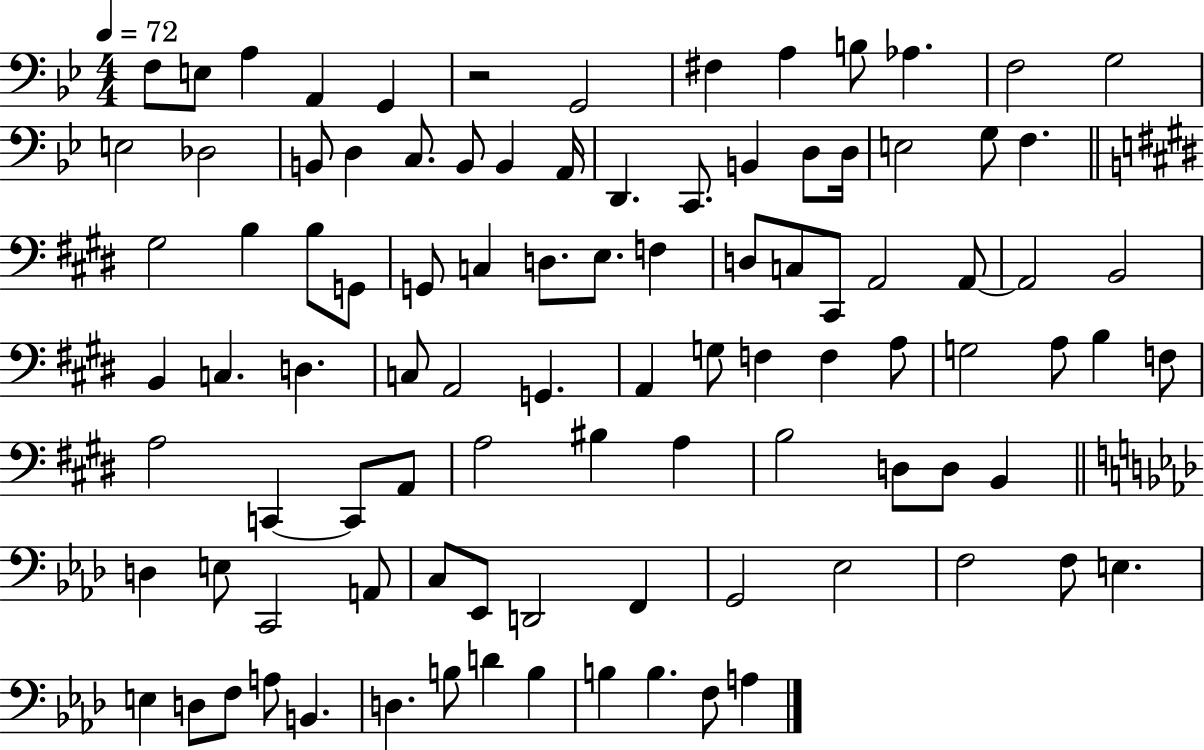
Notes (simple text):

F3/e E3/e A3/q A2/q G2/q R/h G2/h F#3/q A3/q B3/e Ab3/q. F3/h G3/h E3/h Db3/h B2/e D3/q C3/e. B2/e B2/q A2/s D2/q. C2/e. B2/q D3/e D3/s E3/h G3/e F3/q. G#3/h B3/q B3/e G2/e G2/e C3/q D3/e. E3/e. F3/q D3/e C3/e C#2/e A2/h A2/e A2/h B2/h B2/q C3/q. D3/q. C3/e A2/h G2/q. A2/q G3/e F3/q F3/q A3/e G3/h A3/e B3/q F3/e A3/h C2/q C2/e A2/e A3/h B#3/q A3/q B3/h D3/e D3/e B2/q D3/q E3/e C2/h A2/e C3/e Eb2/e D2/h F2/q G2/h Eb3/h F3/h F3/e E3/q. E3/q D3/e F3/e A3/e B2/q. D3/q. B3/e D4/q B3/q B3/q B3/q. F3/e A3/q